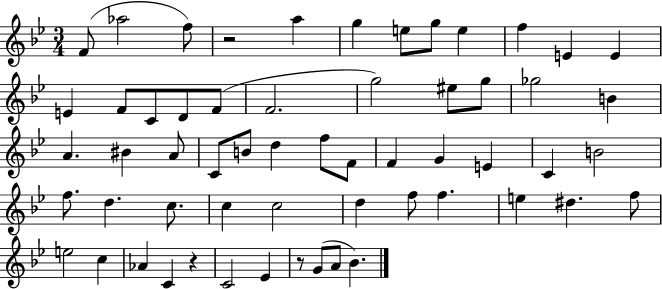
X:1
T:
M:3/4
L:1/8
K:Bb
(F _a4 f) | z4 a2 | g2 =e g =e2 | f2 =E2 =E2 |
=E2 F C D (F | F6 | g4) ^e g | _g4 =B2 |
A3 ^B2 A | C =B d2 f F | F2 G2 =E2 | C2 =B4 |
f3/2 d3 c3/2 | c2 c4 | d2 f f3 | =e2 ^d3 f |
=e4 c2 | _A2 C2 z2 | C4 E2 | z (G A B3) |]